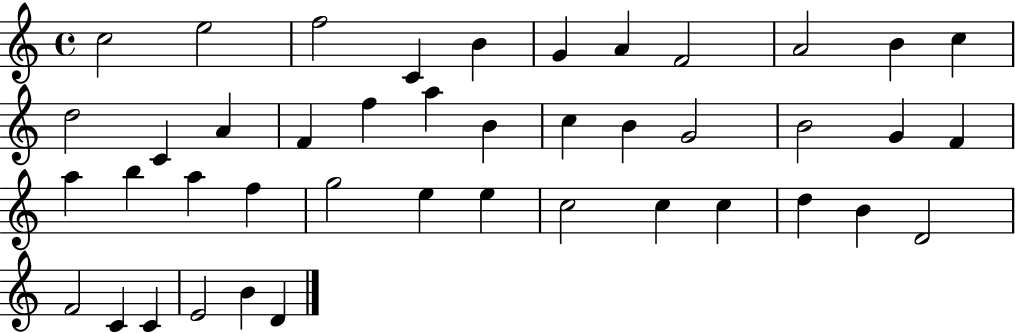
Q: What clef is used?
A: treble